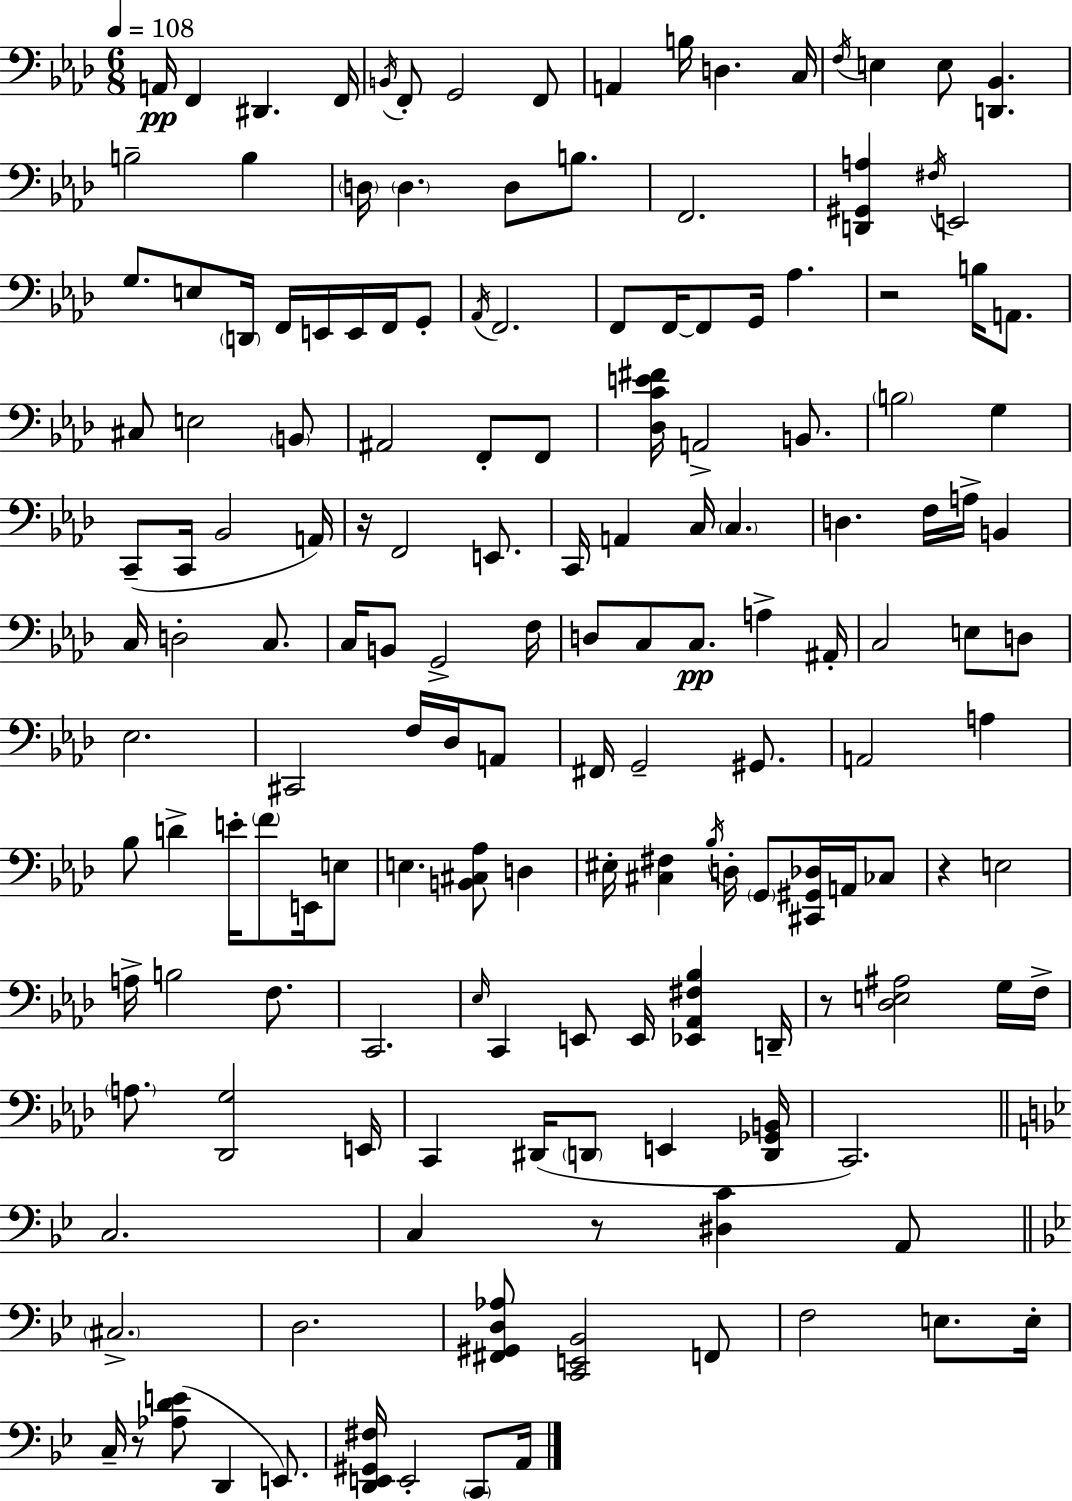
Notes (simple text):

A2/s F2/q D#2/q. F2/s {B2/s} F2/e G2/h F2/e A2/q B3/s D3/q. C3/s {F3/s} E3/q E3/e [D2,Bb2]/q. B3/h B3/q D3/s D3/q. D3/e B3/e. F2/h. [D2,G#2,A3]/q {F#3/s} E2/h G3/e. E3/e D2/s F2/s E2/s E2/s F2/s G2/e {Ab2/s} F2/h. F2/e F2/s F2/e G2/s Ab3/q. R/h B3/s A2/e. C#3/e E3/h B2/e A#2/h F2/e F2/e [Db3,C4,E4,F#4]/s A2/h B2/e. B3/h G3/q C2/e C2/s Bb2/h A2/s R/s F2/h E2/e. C2/s A2/q C3/s C3/q. D3/q. F3/s A3/s B2/q C3/s D3/h C3/e. C3/s B2/e G2/h F3/s D3/e C3/e C3/e. A3/q A#2/s C3/h E3/e D3/e Eb3/h. C#2/h F3/s Db3/s A2/e F#2/s G2/h G#2/e. A2/h A3/q Bb3/e D4/q E4/s F4/e E2/s E3/e E3/q. [B2,C#3,Ab3]/e D3/q E#3/s [C#3,F#3]/q {Bb3/s} D3/s G2/e [C#2,G#2,Db3]/s A2/s Cb3/e R/q E3/h A3/s B3/h F3/e. C2/h. {Eb3/s} C2/q E2/e E2/s [Eb2,Ab2,F#3,Bb3]/q D2/s R/e [Db3,E3,A#3]/h G3/s F3/s A3/e. [Db2,G3]/h E2/s C2/q D#2/s D2/e E2/q [D2,Gb2,B2]/s C2/h. C3/h. C3/q R/e [D#3,C4]/q A2/e C#3/h. D3/h. [F#2,G#2,D3,Ab3]/e [C2,E2,Bb2]/h F2/e F3/h E3/e. E3/s C3/s R/e [Ab3,D4,E4]/e D2/q E2/e. [D2,E2,G#2,F#3]/s E2/h C2/e A2/s